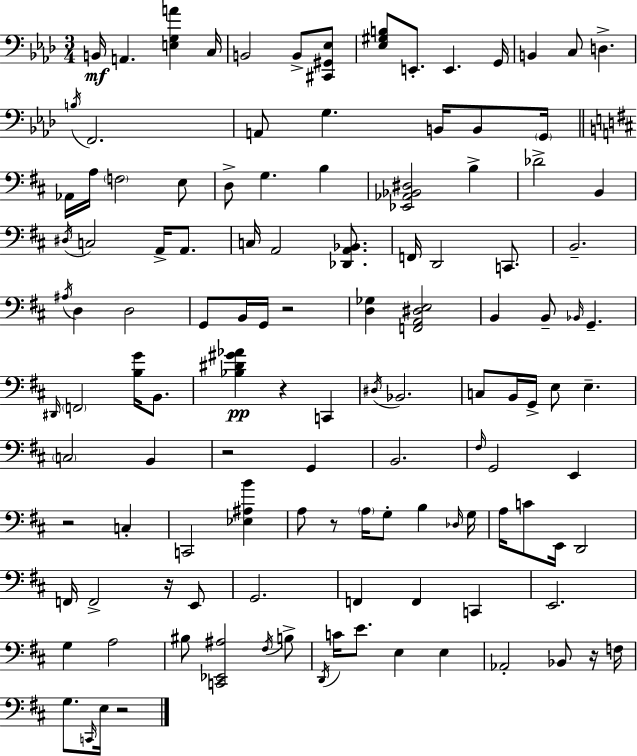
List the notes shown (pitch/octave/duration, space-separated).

B2/s A2/q. [E3,G3,A4]/q C3/s B2/h B2/e [C#2,G#2,Eb3]/e [Eb3,G#3,B3]/e E2/e. E2/q. G2/s B2/q C3/e D3/q. {B3/s} F2/h. A2/e G3/q. B2/s B2/e G2/s Ab2/s A3/s F3/h E3/e D3/e G3/q. B3/q [Eb2,Ab2,Bb2,D#3]/h B3/q Db4/h B2/q {D#3/s} C3/h A2/s A2/e. C3/s A2/h [Db2,A2,Bb2]/e. F2/s D2/h C2/e. B2/h. {A#3/s} D3/q D3/h G2/e B2/s G2/s R/h [D3,Gb3]/q [F2,A2,D#3,E3]/h B2/q B2/e {Bb2/s} G2/q. {D#2/s} F2/h [B3,G4]/s B2/e. [Bb3,D#4,G#4,Ab4]/q R/q C2/q {D#3/s} Bb2/h. C3/e B2/s G2/s E3/e E3/q. C3/h B2/q R/h G2/q B2/h. {F#3/s} G2/h E2/q R/h C3/q C2/h [Eb3,A#3,B4]/q A3/e R/e A3/s G3/e B3/q {Db3/s} G3/s A3/s C4/e E2/s D2/h F2/s F2/h R/s E2/e G2/h. F2/q F2/q C2/q E2/h. G3/q A3/h B#3/e [C2,Eb2,A#3]/h {F#3/s} B3/e {D2/s} C4/s E4/e. E3/q E3/q Ab2/h Bb2/e R/s F3/s G3/e. {C2/s} E3/s R/h